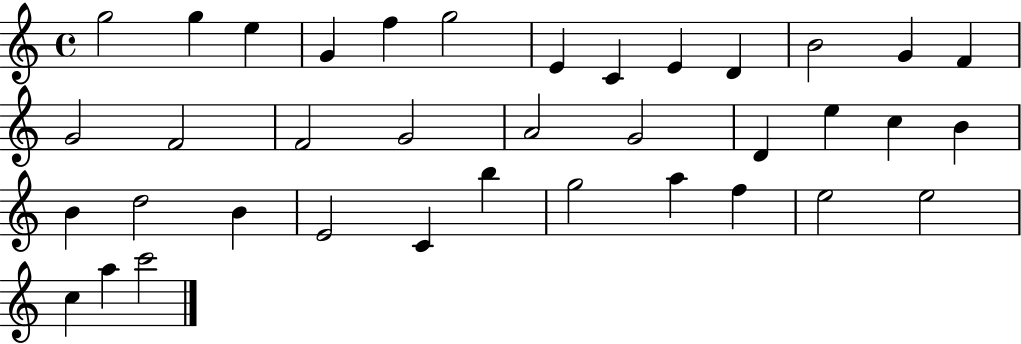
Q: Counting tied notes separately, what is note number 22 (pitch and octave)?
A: C5